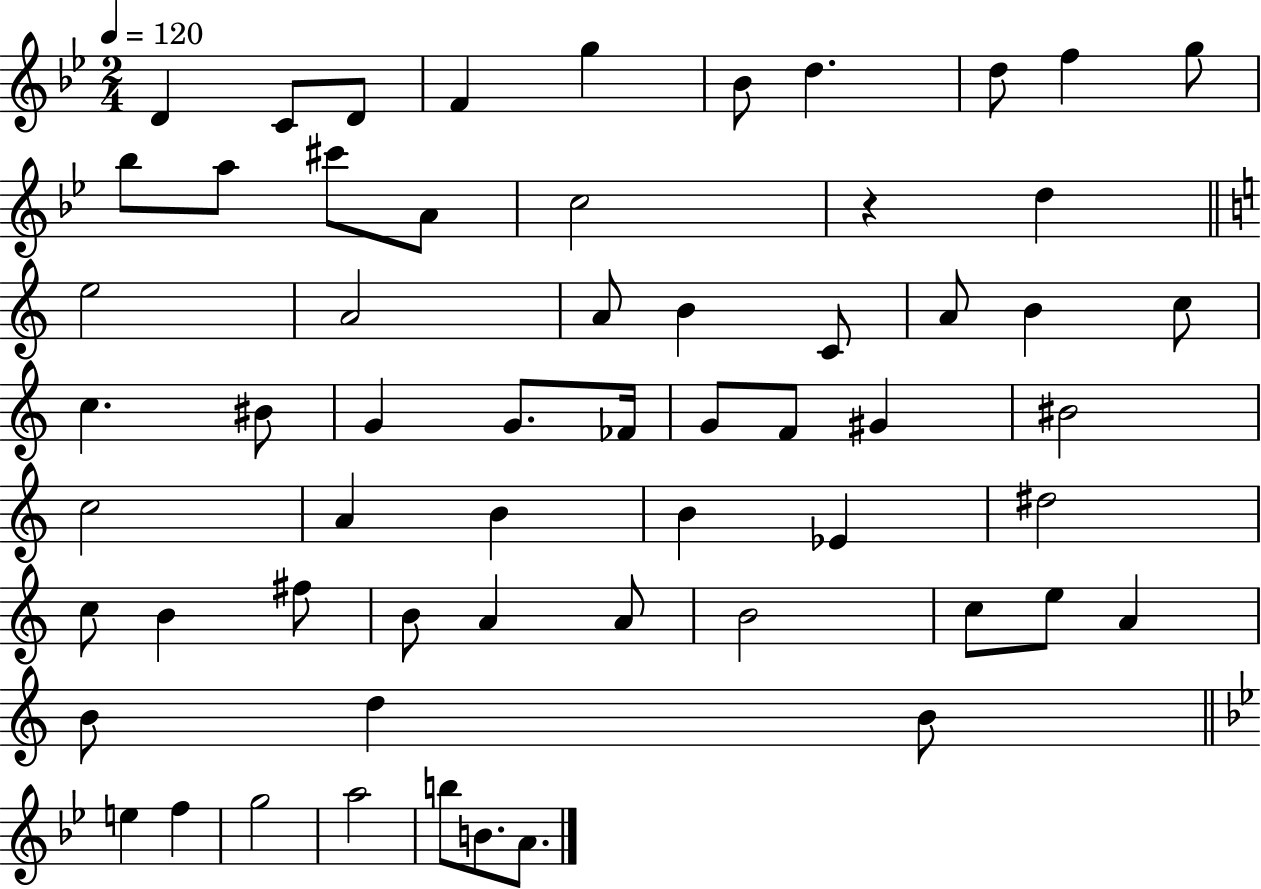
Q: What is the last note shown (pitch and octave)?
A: A4